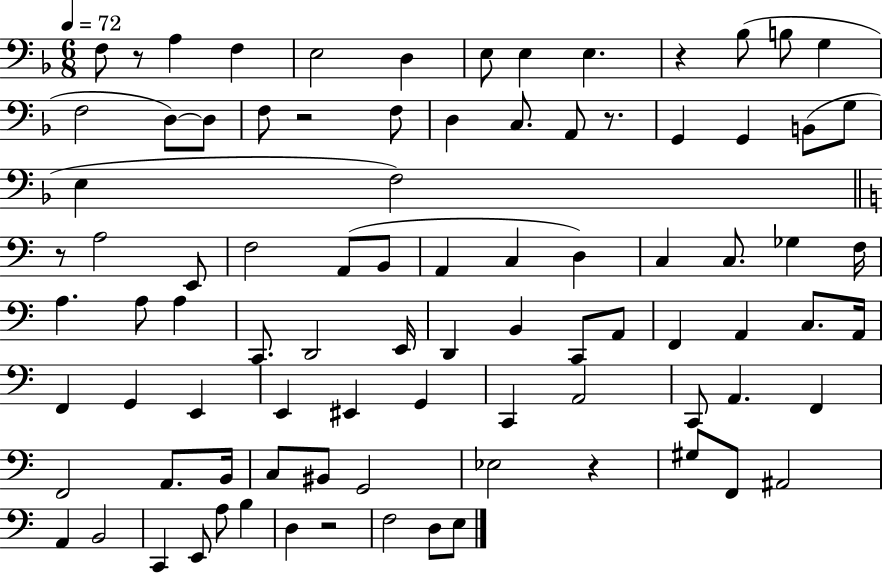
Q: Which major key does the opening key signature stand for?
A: F major